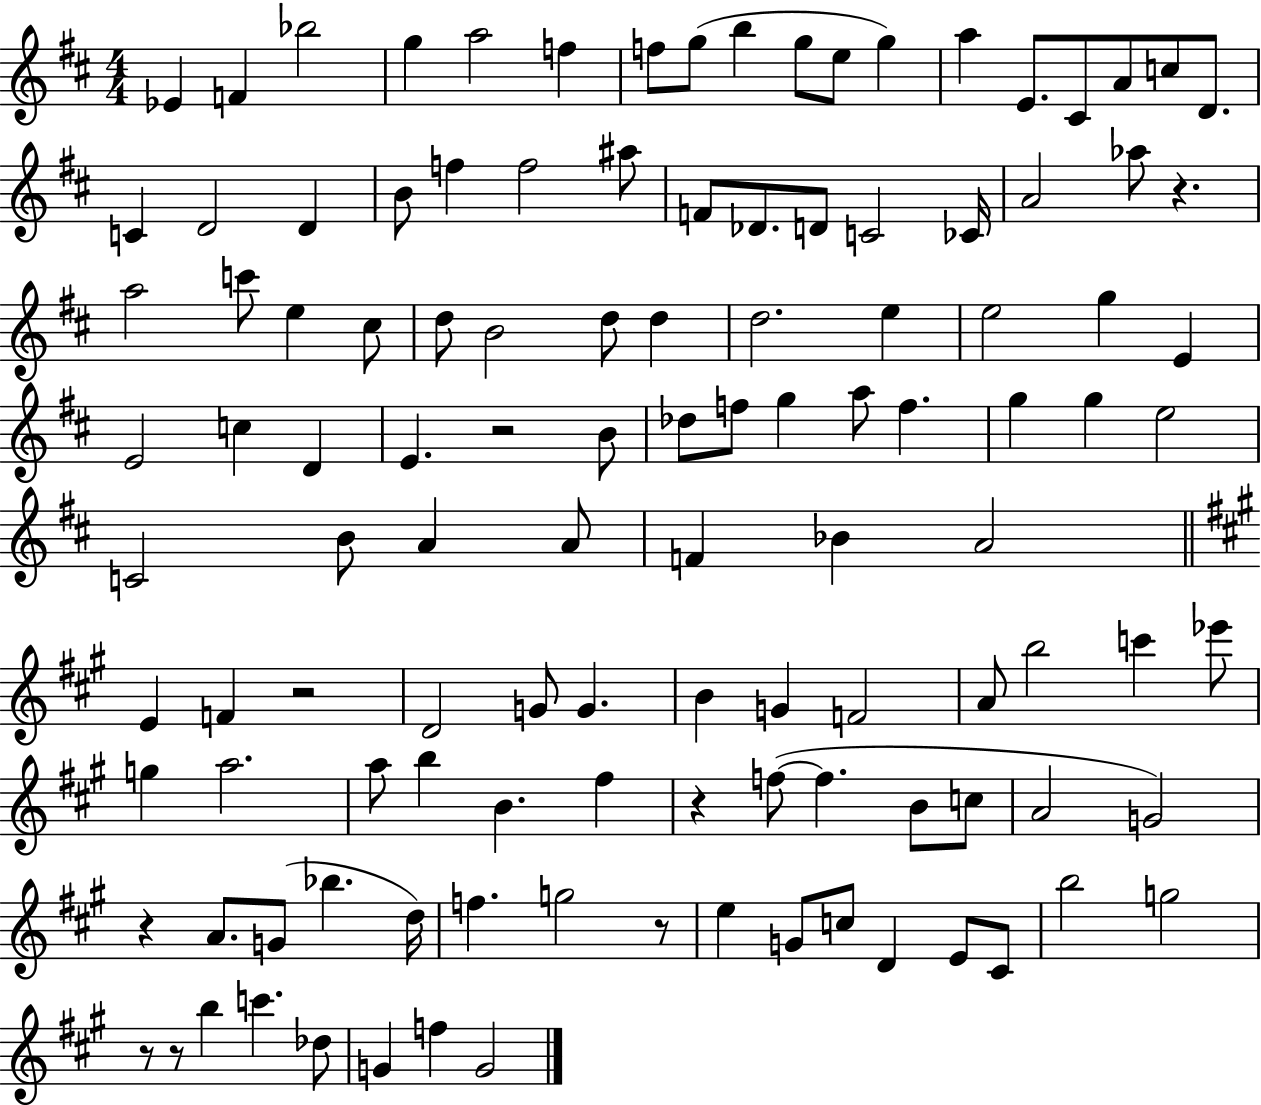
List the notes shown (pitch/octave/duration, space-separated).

Eb4/q F4/q Bb5/h G5/q A5/h F5/q F5/e G5/e B5/q G5/e E5/e G5/q A5/q E4/e. C#4/e A4/e C5/e D4/e. C4/q D4/h D4/q B4/e F5/q F5/h A#5/e F4/e Db4/e. D4/e C4/h Cb4/s A4/h Ab5/e R/q. A5/h C6/e E5/q C#5/e D5/e B4/h D5/e D5/q D5/h. E5/q E5/h G5/q E4/q E4/h C5/q D4/q E4/q. R/h B4/e Db5/e F5/e G5/q A5/e F5/q. G5/q G5/q E5/h C4/h B4/e A4/q A4/e F4/q Bb4/q A4/h E4/q F4/q R/h D4/h G4/e G4/q. B4/q G4/q F4/h A4/e B5/h C6/q Eb6/e G5/q A5/h. A5/e B5/q B4/q. F#5/q R/q F5/e F5/q. B4/e C5/e A4/h G4/h R/q A4/e. G4/e Bb5/q. D5/s F5/q. G5/h R/e E5/q G4/e C5/e D4/q E4/e C#4/e B5/h G5/h R/e R/e B5/q C6/q. Db5/e G4/q F5/q G4/h